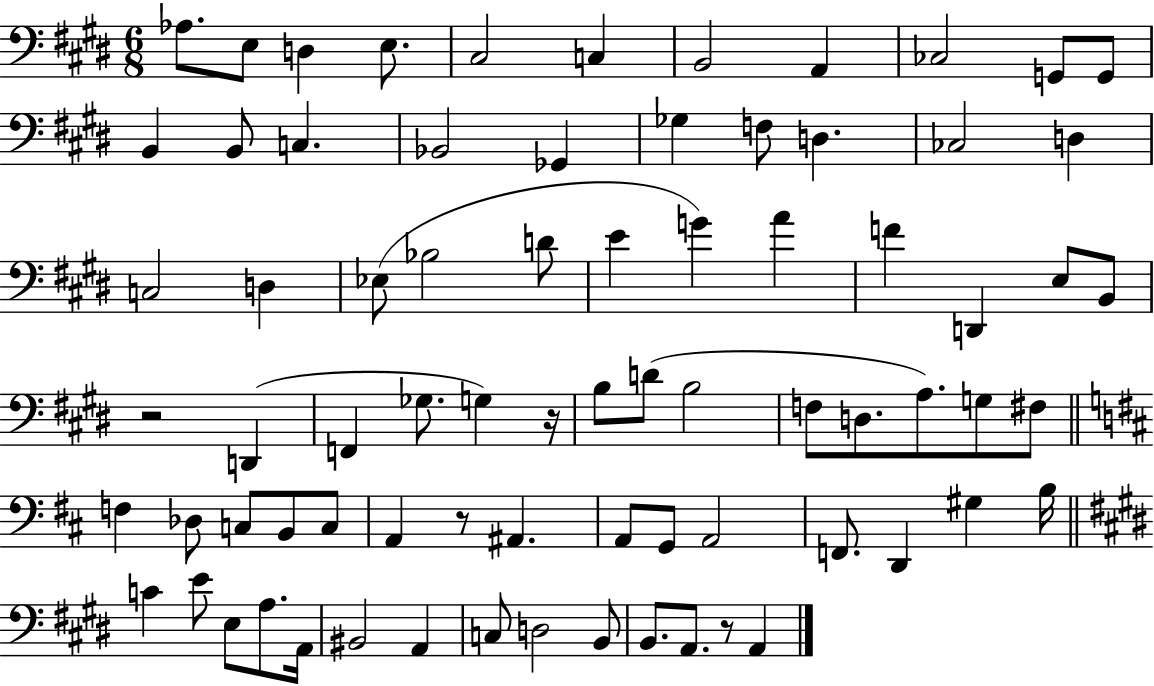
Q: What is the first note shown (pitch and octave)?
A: Ab3